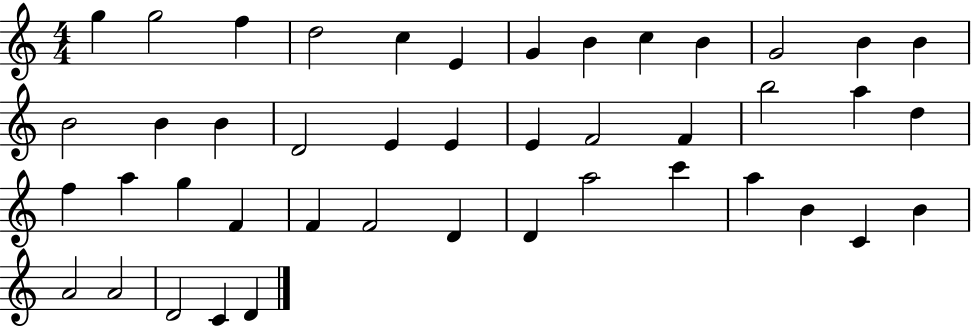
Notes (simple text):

G5/q G5/h F5/q D5/h C5/q E4/q G4/q B4/q C5/q B4/q G4/h B4/q B4/q B4/h B4/q B4/q D4/h E4/q E4/q E4/q F4/h F4/q B5/h A5/q D5/q F5/q A5/q G5/q F4/q F4/q F4/h D4/q D4/q A5/h C6/q A5/q B4/q C4/q B4/q A4/h A4/h D4/h C4/q D4/q